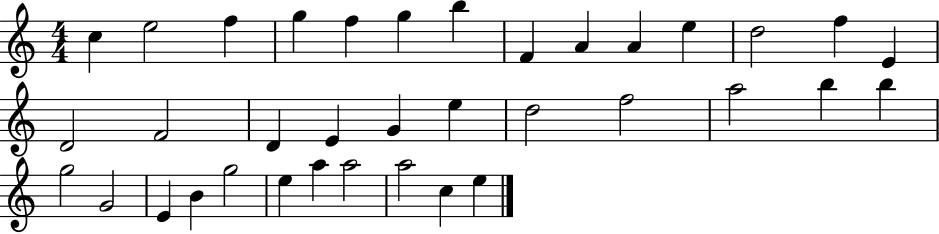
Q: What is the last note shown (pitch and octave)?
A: E5